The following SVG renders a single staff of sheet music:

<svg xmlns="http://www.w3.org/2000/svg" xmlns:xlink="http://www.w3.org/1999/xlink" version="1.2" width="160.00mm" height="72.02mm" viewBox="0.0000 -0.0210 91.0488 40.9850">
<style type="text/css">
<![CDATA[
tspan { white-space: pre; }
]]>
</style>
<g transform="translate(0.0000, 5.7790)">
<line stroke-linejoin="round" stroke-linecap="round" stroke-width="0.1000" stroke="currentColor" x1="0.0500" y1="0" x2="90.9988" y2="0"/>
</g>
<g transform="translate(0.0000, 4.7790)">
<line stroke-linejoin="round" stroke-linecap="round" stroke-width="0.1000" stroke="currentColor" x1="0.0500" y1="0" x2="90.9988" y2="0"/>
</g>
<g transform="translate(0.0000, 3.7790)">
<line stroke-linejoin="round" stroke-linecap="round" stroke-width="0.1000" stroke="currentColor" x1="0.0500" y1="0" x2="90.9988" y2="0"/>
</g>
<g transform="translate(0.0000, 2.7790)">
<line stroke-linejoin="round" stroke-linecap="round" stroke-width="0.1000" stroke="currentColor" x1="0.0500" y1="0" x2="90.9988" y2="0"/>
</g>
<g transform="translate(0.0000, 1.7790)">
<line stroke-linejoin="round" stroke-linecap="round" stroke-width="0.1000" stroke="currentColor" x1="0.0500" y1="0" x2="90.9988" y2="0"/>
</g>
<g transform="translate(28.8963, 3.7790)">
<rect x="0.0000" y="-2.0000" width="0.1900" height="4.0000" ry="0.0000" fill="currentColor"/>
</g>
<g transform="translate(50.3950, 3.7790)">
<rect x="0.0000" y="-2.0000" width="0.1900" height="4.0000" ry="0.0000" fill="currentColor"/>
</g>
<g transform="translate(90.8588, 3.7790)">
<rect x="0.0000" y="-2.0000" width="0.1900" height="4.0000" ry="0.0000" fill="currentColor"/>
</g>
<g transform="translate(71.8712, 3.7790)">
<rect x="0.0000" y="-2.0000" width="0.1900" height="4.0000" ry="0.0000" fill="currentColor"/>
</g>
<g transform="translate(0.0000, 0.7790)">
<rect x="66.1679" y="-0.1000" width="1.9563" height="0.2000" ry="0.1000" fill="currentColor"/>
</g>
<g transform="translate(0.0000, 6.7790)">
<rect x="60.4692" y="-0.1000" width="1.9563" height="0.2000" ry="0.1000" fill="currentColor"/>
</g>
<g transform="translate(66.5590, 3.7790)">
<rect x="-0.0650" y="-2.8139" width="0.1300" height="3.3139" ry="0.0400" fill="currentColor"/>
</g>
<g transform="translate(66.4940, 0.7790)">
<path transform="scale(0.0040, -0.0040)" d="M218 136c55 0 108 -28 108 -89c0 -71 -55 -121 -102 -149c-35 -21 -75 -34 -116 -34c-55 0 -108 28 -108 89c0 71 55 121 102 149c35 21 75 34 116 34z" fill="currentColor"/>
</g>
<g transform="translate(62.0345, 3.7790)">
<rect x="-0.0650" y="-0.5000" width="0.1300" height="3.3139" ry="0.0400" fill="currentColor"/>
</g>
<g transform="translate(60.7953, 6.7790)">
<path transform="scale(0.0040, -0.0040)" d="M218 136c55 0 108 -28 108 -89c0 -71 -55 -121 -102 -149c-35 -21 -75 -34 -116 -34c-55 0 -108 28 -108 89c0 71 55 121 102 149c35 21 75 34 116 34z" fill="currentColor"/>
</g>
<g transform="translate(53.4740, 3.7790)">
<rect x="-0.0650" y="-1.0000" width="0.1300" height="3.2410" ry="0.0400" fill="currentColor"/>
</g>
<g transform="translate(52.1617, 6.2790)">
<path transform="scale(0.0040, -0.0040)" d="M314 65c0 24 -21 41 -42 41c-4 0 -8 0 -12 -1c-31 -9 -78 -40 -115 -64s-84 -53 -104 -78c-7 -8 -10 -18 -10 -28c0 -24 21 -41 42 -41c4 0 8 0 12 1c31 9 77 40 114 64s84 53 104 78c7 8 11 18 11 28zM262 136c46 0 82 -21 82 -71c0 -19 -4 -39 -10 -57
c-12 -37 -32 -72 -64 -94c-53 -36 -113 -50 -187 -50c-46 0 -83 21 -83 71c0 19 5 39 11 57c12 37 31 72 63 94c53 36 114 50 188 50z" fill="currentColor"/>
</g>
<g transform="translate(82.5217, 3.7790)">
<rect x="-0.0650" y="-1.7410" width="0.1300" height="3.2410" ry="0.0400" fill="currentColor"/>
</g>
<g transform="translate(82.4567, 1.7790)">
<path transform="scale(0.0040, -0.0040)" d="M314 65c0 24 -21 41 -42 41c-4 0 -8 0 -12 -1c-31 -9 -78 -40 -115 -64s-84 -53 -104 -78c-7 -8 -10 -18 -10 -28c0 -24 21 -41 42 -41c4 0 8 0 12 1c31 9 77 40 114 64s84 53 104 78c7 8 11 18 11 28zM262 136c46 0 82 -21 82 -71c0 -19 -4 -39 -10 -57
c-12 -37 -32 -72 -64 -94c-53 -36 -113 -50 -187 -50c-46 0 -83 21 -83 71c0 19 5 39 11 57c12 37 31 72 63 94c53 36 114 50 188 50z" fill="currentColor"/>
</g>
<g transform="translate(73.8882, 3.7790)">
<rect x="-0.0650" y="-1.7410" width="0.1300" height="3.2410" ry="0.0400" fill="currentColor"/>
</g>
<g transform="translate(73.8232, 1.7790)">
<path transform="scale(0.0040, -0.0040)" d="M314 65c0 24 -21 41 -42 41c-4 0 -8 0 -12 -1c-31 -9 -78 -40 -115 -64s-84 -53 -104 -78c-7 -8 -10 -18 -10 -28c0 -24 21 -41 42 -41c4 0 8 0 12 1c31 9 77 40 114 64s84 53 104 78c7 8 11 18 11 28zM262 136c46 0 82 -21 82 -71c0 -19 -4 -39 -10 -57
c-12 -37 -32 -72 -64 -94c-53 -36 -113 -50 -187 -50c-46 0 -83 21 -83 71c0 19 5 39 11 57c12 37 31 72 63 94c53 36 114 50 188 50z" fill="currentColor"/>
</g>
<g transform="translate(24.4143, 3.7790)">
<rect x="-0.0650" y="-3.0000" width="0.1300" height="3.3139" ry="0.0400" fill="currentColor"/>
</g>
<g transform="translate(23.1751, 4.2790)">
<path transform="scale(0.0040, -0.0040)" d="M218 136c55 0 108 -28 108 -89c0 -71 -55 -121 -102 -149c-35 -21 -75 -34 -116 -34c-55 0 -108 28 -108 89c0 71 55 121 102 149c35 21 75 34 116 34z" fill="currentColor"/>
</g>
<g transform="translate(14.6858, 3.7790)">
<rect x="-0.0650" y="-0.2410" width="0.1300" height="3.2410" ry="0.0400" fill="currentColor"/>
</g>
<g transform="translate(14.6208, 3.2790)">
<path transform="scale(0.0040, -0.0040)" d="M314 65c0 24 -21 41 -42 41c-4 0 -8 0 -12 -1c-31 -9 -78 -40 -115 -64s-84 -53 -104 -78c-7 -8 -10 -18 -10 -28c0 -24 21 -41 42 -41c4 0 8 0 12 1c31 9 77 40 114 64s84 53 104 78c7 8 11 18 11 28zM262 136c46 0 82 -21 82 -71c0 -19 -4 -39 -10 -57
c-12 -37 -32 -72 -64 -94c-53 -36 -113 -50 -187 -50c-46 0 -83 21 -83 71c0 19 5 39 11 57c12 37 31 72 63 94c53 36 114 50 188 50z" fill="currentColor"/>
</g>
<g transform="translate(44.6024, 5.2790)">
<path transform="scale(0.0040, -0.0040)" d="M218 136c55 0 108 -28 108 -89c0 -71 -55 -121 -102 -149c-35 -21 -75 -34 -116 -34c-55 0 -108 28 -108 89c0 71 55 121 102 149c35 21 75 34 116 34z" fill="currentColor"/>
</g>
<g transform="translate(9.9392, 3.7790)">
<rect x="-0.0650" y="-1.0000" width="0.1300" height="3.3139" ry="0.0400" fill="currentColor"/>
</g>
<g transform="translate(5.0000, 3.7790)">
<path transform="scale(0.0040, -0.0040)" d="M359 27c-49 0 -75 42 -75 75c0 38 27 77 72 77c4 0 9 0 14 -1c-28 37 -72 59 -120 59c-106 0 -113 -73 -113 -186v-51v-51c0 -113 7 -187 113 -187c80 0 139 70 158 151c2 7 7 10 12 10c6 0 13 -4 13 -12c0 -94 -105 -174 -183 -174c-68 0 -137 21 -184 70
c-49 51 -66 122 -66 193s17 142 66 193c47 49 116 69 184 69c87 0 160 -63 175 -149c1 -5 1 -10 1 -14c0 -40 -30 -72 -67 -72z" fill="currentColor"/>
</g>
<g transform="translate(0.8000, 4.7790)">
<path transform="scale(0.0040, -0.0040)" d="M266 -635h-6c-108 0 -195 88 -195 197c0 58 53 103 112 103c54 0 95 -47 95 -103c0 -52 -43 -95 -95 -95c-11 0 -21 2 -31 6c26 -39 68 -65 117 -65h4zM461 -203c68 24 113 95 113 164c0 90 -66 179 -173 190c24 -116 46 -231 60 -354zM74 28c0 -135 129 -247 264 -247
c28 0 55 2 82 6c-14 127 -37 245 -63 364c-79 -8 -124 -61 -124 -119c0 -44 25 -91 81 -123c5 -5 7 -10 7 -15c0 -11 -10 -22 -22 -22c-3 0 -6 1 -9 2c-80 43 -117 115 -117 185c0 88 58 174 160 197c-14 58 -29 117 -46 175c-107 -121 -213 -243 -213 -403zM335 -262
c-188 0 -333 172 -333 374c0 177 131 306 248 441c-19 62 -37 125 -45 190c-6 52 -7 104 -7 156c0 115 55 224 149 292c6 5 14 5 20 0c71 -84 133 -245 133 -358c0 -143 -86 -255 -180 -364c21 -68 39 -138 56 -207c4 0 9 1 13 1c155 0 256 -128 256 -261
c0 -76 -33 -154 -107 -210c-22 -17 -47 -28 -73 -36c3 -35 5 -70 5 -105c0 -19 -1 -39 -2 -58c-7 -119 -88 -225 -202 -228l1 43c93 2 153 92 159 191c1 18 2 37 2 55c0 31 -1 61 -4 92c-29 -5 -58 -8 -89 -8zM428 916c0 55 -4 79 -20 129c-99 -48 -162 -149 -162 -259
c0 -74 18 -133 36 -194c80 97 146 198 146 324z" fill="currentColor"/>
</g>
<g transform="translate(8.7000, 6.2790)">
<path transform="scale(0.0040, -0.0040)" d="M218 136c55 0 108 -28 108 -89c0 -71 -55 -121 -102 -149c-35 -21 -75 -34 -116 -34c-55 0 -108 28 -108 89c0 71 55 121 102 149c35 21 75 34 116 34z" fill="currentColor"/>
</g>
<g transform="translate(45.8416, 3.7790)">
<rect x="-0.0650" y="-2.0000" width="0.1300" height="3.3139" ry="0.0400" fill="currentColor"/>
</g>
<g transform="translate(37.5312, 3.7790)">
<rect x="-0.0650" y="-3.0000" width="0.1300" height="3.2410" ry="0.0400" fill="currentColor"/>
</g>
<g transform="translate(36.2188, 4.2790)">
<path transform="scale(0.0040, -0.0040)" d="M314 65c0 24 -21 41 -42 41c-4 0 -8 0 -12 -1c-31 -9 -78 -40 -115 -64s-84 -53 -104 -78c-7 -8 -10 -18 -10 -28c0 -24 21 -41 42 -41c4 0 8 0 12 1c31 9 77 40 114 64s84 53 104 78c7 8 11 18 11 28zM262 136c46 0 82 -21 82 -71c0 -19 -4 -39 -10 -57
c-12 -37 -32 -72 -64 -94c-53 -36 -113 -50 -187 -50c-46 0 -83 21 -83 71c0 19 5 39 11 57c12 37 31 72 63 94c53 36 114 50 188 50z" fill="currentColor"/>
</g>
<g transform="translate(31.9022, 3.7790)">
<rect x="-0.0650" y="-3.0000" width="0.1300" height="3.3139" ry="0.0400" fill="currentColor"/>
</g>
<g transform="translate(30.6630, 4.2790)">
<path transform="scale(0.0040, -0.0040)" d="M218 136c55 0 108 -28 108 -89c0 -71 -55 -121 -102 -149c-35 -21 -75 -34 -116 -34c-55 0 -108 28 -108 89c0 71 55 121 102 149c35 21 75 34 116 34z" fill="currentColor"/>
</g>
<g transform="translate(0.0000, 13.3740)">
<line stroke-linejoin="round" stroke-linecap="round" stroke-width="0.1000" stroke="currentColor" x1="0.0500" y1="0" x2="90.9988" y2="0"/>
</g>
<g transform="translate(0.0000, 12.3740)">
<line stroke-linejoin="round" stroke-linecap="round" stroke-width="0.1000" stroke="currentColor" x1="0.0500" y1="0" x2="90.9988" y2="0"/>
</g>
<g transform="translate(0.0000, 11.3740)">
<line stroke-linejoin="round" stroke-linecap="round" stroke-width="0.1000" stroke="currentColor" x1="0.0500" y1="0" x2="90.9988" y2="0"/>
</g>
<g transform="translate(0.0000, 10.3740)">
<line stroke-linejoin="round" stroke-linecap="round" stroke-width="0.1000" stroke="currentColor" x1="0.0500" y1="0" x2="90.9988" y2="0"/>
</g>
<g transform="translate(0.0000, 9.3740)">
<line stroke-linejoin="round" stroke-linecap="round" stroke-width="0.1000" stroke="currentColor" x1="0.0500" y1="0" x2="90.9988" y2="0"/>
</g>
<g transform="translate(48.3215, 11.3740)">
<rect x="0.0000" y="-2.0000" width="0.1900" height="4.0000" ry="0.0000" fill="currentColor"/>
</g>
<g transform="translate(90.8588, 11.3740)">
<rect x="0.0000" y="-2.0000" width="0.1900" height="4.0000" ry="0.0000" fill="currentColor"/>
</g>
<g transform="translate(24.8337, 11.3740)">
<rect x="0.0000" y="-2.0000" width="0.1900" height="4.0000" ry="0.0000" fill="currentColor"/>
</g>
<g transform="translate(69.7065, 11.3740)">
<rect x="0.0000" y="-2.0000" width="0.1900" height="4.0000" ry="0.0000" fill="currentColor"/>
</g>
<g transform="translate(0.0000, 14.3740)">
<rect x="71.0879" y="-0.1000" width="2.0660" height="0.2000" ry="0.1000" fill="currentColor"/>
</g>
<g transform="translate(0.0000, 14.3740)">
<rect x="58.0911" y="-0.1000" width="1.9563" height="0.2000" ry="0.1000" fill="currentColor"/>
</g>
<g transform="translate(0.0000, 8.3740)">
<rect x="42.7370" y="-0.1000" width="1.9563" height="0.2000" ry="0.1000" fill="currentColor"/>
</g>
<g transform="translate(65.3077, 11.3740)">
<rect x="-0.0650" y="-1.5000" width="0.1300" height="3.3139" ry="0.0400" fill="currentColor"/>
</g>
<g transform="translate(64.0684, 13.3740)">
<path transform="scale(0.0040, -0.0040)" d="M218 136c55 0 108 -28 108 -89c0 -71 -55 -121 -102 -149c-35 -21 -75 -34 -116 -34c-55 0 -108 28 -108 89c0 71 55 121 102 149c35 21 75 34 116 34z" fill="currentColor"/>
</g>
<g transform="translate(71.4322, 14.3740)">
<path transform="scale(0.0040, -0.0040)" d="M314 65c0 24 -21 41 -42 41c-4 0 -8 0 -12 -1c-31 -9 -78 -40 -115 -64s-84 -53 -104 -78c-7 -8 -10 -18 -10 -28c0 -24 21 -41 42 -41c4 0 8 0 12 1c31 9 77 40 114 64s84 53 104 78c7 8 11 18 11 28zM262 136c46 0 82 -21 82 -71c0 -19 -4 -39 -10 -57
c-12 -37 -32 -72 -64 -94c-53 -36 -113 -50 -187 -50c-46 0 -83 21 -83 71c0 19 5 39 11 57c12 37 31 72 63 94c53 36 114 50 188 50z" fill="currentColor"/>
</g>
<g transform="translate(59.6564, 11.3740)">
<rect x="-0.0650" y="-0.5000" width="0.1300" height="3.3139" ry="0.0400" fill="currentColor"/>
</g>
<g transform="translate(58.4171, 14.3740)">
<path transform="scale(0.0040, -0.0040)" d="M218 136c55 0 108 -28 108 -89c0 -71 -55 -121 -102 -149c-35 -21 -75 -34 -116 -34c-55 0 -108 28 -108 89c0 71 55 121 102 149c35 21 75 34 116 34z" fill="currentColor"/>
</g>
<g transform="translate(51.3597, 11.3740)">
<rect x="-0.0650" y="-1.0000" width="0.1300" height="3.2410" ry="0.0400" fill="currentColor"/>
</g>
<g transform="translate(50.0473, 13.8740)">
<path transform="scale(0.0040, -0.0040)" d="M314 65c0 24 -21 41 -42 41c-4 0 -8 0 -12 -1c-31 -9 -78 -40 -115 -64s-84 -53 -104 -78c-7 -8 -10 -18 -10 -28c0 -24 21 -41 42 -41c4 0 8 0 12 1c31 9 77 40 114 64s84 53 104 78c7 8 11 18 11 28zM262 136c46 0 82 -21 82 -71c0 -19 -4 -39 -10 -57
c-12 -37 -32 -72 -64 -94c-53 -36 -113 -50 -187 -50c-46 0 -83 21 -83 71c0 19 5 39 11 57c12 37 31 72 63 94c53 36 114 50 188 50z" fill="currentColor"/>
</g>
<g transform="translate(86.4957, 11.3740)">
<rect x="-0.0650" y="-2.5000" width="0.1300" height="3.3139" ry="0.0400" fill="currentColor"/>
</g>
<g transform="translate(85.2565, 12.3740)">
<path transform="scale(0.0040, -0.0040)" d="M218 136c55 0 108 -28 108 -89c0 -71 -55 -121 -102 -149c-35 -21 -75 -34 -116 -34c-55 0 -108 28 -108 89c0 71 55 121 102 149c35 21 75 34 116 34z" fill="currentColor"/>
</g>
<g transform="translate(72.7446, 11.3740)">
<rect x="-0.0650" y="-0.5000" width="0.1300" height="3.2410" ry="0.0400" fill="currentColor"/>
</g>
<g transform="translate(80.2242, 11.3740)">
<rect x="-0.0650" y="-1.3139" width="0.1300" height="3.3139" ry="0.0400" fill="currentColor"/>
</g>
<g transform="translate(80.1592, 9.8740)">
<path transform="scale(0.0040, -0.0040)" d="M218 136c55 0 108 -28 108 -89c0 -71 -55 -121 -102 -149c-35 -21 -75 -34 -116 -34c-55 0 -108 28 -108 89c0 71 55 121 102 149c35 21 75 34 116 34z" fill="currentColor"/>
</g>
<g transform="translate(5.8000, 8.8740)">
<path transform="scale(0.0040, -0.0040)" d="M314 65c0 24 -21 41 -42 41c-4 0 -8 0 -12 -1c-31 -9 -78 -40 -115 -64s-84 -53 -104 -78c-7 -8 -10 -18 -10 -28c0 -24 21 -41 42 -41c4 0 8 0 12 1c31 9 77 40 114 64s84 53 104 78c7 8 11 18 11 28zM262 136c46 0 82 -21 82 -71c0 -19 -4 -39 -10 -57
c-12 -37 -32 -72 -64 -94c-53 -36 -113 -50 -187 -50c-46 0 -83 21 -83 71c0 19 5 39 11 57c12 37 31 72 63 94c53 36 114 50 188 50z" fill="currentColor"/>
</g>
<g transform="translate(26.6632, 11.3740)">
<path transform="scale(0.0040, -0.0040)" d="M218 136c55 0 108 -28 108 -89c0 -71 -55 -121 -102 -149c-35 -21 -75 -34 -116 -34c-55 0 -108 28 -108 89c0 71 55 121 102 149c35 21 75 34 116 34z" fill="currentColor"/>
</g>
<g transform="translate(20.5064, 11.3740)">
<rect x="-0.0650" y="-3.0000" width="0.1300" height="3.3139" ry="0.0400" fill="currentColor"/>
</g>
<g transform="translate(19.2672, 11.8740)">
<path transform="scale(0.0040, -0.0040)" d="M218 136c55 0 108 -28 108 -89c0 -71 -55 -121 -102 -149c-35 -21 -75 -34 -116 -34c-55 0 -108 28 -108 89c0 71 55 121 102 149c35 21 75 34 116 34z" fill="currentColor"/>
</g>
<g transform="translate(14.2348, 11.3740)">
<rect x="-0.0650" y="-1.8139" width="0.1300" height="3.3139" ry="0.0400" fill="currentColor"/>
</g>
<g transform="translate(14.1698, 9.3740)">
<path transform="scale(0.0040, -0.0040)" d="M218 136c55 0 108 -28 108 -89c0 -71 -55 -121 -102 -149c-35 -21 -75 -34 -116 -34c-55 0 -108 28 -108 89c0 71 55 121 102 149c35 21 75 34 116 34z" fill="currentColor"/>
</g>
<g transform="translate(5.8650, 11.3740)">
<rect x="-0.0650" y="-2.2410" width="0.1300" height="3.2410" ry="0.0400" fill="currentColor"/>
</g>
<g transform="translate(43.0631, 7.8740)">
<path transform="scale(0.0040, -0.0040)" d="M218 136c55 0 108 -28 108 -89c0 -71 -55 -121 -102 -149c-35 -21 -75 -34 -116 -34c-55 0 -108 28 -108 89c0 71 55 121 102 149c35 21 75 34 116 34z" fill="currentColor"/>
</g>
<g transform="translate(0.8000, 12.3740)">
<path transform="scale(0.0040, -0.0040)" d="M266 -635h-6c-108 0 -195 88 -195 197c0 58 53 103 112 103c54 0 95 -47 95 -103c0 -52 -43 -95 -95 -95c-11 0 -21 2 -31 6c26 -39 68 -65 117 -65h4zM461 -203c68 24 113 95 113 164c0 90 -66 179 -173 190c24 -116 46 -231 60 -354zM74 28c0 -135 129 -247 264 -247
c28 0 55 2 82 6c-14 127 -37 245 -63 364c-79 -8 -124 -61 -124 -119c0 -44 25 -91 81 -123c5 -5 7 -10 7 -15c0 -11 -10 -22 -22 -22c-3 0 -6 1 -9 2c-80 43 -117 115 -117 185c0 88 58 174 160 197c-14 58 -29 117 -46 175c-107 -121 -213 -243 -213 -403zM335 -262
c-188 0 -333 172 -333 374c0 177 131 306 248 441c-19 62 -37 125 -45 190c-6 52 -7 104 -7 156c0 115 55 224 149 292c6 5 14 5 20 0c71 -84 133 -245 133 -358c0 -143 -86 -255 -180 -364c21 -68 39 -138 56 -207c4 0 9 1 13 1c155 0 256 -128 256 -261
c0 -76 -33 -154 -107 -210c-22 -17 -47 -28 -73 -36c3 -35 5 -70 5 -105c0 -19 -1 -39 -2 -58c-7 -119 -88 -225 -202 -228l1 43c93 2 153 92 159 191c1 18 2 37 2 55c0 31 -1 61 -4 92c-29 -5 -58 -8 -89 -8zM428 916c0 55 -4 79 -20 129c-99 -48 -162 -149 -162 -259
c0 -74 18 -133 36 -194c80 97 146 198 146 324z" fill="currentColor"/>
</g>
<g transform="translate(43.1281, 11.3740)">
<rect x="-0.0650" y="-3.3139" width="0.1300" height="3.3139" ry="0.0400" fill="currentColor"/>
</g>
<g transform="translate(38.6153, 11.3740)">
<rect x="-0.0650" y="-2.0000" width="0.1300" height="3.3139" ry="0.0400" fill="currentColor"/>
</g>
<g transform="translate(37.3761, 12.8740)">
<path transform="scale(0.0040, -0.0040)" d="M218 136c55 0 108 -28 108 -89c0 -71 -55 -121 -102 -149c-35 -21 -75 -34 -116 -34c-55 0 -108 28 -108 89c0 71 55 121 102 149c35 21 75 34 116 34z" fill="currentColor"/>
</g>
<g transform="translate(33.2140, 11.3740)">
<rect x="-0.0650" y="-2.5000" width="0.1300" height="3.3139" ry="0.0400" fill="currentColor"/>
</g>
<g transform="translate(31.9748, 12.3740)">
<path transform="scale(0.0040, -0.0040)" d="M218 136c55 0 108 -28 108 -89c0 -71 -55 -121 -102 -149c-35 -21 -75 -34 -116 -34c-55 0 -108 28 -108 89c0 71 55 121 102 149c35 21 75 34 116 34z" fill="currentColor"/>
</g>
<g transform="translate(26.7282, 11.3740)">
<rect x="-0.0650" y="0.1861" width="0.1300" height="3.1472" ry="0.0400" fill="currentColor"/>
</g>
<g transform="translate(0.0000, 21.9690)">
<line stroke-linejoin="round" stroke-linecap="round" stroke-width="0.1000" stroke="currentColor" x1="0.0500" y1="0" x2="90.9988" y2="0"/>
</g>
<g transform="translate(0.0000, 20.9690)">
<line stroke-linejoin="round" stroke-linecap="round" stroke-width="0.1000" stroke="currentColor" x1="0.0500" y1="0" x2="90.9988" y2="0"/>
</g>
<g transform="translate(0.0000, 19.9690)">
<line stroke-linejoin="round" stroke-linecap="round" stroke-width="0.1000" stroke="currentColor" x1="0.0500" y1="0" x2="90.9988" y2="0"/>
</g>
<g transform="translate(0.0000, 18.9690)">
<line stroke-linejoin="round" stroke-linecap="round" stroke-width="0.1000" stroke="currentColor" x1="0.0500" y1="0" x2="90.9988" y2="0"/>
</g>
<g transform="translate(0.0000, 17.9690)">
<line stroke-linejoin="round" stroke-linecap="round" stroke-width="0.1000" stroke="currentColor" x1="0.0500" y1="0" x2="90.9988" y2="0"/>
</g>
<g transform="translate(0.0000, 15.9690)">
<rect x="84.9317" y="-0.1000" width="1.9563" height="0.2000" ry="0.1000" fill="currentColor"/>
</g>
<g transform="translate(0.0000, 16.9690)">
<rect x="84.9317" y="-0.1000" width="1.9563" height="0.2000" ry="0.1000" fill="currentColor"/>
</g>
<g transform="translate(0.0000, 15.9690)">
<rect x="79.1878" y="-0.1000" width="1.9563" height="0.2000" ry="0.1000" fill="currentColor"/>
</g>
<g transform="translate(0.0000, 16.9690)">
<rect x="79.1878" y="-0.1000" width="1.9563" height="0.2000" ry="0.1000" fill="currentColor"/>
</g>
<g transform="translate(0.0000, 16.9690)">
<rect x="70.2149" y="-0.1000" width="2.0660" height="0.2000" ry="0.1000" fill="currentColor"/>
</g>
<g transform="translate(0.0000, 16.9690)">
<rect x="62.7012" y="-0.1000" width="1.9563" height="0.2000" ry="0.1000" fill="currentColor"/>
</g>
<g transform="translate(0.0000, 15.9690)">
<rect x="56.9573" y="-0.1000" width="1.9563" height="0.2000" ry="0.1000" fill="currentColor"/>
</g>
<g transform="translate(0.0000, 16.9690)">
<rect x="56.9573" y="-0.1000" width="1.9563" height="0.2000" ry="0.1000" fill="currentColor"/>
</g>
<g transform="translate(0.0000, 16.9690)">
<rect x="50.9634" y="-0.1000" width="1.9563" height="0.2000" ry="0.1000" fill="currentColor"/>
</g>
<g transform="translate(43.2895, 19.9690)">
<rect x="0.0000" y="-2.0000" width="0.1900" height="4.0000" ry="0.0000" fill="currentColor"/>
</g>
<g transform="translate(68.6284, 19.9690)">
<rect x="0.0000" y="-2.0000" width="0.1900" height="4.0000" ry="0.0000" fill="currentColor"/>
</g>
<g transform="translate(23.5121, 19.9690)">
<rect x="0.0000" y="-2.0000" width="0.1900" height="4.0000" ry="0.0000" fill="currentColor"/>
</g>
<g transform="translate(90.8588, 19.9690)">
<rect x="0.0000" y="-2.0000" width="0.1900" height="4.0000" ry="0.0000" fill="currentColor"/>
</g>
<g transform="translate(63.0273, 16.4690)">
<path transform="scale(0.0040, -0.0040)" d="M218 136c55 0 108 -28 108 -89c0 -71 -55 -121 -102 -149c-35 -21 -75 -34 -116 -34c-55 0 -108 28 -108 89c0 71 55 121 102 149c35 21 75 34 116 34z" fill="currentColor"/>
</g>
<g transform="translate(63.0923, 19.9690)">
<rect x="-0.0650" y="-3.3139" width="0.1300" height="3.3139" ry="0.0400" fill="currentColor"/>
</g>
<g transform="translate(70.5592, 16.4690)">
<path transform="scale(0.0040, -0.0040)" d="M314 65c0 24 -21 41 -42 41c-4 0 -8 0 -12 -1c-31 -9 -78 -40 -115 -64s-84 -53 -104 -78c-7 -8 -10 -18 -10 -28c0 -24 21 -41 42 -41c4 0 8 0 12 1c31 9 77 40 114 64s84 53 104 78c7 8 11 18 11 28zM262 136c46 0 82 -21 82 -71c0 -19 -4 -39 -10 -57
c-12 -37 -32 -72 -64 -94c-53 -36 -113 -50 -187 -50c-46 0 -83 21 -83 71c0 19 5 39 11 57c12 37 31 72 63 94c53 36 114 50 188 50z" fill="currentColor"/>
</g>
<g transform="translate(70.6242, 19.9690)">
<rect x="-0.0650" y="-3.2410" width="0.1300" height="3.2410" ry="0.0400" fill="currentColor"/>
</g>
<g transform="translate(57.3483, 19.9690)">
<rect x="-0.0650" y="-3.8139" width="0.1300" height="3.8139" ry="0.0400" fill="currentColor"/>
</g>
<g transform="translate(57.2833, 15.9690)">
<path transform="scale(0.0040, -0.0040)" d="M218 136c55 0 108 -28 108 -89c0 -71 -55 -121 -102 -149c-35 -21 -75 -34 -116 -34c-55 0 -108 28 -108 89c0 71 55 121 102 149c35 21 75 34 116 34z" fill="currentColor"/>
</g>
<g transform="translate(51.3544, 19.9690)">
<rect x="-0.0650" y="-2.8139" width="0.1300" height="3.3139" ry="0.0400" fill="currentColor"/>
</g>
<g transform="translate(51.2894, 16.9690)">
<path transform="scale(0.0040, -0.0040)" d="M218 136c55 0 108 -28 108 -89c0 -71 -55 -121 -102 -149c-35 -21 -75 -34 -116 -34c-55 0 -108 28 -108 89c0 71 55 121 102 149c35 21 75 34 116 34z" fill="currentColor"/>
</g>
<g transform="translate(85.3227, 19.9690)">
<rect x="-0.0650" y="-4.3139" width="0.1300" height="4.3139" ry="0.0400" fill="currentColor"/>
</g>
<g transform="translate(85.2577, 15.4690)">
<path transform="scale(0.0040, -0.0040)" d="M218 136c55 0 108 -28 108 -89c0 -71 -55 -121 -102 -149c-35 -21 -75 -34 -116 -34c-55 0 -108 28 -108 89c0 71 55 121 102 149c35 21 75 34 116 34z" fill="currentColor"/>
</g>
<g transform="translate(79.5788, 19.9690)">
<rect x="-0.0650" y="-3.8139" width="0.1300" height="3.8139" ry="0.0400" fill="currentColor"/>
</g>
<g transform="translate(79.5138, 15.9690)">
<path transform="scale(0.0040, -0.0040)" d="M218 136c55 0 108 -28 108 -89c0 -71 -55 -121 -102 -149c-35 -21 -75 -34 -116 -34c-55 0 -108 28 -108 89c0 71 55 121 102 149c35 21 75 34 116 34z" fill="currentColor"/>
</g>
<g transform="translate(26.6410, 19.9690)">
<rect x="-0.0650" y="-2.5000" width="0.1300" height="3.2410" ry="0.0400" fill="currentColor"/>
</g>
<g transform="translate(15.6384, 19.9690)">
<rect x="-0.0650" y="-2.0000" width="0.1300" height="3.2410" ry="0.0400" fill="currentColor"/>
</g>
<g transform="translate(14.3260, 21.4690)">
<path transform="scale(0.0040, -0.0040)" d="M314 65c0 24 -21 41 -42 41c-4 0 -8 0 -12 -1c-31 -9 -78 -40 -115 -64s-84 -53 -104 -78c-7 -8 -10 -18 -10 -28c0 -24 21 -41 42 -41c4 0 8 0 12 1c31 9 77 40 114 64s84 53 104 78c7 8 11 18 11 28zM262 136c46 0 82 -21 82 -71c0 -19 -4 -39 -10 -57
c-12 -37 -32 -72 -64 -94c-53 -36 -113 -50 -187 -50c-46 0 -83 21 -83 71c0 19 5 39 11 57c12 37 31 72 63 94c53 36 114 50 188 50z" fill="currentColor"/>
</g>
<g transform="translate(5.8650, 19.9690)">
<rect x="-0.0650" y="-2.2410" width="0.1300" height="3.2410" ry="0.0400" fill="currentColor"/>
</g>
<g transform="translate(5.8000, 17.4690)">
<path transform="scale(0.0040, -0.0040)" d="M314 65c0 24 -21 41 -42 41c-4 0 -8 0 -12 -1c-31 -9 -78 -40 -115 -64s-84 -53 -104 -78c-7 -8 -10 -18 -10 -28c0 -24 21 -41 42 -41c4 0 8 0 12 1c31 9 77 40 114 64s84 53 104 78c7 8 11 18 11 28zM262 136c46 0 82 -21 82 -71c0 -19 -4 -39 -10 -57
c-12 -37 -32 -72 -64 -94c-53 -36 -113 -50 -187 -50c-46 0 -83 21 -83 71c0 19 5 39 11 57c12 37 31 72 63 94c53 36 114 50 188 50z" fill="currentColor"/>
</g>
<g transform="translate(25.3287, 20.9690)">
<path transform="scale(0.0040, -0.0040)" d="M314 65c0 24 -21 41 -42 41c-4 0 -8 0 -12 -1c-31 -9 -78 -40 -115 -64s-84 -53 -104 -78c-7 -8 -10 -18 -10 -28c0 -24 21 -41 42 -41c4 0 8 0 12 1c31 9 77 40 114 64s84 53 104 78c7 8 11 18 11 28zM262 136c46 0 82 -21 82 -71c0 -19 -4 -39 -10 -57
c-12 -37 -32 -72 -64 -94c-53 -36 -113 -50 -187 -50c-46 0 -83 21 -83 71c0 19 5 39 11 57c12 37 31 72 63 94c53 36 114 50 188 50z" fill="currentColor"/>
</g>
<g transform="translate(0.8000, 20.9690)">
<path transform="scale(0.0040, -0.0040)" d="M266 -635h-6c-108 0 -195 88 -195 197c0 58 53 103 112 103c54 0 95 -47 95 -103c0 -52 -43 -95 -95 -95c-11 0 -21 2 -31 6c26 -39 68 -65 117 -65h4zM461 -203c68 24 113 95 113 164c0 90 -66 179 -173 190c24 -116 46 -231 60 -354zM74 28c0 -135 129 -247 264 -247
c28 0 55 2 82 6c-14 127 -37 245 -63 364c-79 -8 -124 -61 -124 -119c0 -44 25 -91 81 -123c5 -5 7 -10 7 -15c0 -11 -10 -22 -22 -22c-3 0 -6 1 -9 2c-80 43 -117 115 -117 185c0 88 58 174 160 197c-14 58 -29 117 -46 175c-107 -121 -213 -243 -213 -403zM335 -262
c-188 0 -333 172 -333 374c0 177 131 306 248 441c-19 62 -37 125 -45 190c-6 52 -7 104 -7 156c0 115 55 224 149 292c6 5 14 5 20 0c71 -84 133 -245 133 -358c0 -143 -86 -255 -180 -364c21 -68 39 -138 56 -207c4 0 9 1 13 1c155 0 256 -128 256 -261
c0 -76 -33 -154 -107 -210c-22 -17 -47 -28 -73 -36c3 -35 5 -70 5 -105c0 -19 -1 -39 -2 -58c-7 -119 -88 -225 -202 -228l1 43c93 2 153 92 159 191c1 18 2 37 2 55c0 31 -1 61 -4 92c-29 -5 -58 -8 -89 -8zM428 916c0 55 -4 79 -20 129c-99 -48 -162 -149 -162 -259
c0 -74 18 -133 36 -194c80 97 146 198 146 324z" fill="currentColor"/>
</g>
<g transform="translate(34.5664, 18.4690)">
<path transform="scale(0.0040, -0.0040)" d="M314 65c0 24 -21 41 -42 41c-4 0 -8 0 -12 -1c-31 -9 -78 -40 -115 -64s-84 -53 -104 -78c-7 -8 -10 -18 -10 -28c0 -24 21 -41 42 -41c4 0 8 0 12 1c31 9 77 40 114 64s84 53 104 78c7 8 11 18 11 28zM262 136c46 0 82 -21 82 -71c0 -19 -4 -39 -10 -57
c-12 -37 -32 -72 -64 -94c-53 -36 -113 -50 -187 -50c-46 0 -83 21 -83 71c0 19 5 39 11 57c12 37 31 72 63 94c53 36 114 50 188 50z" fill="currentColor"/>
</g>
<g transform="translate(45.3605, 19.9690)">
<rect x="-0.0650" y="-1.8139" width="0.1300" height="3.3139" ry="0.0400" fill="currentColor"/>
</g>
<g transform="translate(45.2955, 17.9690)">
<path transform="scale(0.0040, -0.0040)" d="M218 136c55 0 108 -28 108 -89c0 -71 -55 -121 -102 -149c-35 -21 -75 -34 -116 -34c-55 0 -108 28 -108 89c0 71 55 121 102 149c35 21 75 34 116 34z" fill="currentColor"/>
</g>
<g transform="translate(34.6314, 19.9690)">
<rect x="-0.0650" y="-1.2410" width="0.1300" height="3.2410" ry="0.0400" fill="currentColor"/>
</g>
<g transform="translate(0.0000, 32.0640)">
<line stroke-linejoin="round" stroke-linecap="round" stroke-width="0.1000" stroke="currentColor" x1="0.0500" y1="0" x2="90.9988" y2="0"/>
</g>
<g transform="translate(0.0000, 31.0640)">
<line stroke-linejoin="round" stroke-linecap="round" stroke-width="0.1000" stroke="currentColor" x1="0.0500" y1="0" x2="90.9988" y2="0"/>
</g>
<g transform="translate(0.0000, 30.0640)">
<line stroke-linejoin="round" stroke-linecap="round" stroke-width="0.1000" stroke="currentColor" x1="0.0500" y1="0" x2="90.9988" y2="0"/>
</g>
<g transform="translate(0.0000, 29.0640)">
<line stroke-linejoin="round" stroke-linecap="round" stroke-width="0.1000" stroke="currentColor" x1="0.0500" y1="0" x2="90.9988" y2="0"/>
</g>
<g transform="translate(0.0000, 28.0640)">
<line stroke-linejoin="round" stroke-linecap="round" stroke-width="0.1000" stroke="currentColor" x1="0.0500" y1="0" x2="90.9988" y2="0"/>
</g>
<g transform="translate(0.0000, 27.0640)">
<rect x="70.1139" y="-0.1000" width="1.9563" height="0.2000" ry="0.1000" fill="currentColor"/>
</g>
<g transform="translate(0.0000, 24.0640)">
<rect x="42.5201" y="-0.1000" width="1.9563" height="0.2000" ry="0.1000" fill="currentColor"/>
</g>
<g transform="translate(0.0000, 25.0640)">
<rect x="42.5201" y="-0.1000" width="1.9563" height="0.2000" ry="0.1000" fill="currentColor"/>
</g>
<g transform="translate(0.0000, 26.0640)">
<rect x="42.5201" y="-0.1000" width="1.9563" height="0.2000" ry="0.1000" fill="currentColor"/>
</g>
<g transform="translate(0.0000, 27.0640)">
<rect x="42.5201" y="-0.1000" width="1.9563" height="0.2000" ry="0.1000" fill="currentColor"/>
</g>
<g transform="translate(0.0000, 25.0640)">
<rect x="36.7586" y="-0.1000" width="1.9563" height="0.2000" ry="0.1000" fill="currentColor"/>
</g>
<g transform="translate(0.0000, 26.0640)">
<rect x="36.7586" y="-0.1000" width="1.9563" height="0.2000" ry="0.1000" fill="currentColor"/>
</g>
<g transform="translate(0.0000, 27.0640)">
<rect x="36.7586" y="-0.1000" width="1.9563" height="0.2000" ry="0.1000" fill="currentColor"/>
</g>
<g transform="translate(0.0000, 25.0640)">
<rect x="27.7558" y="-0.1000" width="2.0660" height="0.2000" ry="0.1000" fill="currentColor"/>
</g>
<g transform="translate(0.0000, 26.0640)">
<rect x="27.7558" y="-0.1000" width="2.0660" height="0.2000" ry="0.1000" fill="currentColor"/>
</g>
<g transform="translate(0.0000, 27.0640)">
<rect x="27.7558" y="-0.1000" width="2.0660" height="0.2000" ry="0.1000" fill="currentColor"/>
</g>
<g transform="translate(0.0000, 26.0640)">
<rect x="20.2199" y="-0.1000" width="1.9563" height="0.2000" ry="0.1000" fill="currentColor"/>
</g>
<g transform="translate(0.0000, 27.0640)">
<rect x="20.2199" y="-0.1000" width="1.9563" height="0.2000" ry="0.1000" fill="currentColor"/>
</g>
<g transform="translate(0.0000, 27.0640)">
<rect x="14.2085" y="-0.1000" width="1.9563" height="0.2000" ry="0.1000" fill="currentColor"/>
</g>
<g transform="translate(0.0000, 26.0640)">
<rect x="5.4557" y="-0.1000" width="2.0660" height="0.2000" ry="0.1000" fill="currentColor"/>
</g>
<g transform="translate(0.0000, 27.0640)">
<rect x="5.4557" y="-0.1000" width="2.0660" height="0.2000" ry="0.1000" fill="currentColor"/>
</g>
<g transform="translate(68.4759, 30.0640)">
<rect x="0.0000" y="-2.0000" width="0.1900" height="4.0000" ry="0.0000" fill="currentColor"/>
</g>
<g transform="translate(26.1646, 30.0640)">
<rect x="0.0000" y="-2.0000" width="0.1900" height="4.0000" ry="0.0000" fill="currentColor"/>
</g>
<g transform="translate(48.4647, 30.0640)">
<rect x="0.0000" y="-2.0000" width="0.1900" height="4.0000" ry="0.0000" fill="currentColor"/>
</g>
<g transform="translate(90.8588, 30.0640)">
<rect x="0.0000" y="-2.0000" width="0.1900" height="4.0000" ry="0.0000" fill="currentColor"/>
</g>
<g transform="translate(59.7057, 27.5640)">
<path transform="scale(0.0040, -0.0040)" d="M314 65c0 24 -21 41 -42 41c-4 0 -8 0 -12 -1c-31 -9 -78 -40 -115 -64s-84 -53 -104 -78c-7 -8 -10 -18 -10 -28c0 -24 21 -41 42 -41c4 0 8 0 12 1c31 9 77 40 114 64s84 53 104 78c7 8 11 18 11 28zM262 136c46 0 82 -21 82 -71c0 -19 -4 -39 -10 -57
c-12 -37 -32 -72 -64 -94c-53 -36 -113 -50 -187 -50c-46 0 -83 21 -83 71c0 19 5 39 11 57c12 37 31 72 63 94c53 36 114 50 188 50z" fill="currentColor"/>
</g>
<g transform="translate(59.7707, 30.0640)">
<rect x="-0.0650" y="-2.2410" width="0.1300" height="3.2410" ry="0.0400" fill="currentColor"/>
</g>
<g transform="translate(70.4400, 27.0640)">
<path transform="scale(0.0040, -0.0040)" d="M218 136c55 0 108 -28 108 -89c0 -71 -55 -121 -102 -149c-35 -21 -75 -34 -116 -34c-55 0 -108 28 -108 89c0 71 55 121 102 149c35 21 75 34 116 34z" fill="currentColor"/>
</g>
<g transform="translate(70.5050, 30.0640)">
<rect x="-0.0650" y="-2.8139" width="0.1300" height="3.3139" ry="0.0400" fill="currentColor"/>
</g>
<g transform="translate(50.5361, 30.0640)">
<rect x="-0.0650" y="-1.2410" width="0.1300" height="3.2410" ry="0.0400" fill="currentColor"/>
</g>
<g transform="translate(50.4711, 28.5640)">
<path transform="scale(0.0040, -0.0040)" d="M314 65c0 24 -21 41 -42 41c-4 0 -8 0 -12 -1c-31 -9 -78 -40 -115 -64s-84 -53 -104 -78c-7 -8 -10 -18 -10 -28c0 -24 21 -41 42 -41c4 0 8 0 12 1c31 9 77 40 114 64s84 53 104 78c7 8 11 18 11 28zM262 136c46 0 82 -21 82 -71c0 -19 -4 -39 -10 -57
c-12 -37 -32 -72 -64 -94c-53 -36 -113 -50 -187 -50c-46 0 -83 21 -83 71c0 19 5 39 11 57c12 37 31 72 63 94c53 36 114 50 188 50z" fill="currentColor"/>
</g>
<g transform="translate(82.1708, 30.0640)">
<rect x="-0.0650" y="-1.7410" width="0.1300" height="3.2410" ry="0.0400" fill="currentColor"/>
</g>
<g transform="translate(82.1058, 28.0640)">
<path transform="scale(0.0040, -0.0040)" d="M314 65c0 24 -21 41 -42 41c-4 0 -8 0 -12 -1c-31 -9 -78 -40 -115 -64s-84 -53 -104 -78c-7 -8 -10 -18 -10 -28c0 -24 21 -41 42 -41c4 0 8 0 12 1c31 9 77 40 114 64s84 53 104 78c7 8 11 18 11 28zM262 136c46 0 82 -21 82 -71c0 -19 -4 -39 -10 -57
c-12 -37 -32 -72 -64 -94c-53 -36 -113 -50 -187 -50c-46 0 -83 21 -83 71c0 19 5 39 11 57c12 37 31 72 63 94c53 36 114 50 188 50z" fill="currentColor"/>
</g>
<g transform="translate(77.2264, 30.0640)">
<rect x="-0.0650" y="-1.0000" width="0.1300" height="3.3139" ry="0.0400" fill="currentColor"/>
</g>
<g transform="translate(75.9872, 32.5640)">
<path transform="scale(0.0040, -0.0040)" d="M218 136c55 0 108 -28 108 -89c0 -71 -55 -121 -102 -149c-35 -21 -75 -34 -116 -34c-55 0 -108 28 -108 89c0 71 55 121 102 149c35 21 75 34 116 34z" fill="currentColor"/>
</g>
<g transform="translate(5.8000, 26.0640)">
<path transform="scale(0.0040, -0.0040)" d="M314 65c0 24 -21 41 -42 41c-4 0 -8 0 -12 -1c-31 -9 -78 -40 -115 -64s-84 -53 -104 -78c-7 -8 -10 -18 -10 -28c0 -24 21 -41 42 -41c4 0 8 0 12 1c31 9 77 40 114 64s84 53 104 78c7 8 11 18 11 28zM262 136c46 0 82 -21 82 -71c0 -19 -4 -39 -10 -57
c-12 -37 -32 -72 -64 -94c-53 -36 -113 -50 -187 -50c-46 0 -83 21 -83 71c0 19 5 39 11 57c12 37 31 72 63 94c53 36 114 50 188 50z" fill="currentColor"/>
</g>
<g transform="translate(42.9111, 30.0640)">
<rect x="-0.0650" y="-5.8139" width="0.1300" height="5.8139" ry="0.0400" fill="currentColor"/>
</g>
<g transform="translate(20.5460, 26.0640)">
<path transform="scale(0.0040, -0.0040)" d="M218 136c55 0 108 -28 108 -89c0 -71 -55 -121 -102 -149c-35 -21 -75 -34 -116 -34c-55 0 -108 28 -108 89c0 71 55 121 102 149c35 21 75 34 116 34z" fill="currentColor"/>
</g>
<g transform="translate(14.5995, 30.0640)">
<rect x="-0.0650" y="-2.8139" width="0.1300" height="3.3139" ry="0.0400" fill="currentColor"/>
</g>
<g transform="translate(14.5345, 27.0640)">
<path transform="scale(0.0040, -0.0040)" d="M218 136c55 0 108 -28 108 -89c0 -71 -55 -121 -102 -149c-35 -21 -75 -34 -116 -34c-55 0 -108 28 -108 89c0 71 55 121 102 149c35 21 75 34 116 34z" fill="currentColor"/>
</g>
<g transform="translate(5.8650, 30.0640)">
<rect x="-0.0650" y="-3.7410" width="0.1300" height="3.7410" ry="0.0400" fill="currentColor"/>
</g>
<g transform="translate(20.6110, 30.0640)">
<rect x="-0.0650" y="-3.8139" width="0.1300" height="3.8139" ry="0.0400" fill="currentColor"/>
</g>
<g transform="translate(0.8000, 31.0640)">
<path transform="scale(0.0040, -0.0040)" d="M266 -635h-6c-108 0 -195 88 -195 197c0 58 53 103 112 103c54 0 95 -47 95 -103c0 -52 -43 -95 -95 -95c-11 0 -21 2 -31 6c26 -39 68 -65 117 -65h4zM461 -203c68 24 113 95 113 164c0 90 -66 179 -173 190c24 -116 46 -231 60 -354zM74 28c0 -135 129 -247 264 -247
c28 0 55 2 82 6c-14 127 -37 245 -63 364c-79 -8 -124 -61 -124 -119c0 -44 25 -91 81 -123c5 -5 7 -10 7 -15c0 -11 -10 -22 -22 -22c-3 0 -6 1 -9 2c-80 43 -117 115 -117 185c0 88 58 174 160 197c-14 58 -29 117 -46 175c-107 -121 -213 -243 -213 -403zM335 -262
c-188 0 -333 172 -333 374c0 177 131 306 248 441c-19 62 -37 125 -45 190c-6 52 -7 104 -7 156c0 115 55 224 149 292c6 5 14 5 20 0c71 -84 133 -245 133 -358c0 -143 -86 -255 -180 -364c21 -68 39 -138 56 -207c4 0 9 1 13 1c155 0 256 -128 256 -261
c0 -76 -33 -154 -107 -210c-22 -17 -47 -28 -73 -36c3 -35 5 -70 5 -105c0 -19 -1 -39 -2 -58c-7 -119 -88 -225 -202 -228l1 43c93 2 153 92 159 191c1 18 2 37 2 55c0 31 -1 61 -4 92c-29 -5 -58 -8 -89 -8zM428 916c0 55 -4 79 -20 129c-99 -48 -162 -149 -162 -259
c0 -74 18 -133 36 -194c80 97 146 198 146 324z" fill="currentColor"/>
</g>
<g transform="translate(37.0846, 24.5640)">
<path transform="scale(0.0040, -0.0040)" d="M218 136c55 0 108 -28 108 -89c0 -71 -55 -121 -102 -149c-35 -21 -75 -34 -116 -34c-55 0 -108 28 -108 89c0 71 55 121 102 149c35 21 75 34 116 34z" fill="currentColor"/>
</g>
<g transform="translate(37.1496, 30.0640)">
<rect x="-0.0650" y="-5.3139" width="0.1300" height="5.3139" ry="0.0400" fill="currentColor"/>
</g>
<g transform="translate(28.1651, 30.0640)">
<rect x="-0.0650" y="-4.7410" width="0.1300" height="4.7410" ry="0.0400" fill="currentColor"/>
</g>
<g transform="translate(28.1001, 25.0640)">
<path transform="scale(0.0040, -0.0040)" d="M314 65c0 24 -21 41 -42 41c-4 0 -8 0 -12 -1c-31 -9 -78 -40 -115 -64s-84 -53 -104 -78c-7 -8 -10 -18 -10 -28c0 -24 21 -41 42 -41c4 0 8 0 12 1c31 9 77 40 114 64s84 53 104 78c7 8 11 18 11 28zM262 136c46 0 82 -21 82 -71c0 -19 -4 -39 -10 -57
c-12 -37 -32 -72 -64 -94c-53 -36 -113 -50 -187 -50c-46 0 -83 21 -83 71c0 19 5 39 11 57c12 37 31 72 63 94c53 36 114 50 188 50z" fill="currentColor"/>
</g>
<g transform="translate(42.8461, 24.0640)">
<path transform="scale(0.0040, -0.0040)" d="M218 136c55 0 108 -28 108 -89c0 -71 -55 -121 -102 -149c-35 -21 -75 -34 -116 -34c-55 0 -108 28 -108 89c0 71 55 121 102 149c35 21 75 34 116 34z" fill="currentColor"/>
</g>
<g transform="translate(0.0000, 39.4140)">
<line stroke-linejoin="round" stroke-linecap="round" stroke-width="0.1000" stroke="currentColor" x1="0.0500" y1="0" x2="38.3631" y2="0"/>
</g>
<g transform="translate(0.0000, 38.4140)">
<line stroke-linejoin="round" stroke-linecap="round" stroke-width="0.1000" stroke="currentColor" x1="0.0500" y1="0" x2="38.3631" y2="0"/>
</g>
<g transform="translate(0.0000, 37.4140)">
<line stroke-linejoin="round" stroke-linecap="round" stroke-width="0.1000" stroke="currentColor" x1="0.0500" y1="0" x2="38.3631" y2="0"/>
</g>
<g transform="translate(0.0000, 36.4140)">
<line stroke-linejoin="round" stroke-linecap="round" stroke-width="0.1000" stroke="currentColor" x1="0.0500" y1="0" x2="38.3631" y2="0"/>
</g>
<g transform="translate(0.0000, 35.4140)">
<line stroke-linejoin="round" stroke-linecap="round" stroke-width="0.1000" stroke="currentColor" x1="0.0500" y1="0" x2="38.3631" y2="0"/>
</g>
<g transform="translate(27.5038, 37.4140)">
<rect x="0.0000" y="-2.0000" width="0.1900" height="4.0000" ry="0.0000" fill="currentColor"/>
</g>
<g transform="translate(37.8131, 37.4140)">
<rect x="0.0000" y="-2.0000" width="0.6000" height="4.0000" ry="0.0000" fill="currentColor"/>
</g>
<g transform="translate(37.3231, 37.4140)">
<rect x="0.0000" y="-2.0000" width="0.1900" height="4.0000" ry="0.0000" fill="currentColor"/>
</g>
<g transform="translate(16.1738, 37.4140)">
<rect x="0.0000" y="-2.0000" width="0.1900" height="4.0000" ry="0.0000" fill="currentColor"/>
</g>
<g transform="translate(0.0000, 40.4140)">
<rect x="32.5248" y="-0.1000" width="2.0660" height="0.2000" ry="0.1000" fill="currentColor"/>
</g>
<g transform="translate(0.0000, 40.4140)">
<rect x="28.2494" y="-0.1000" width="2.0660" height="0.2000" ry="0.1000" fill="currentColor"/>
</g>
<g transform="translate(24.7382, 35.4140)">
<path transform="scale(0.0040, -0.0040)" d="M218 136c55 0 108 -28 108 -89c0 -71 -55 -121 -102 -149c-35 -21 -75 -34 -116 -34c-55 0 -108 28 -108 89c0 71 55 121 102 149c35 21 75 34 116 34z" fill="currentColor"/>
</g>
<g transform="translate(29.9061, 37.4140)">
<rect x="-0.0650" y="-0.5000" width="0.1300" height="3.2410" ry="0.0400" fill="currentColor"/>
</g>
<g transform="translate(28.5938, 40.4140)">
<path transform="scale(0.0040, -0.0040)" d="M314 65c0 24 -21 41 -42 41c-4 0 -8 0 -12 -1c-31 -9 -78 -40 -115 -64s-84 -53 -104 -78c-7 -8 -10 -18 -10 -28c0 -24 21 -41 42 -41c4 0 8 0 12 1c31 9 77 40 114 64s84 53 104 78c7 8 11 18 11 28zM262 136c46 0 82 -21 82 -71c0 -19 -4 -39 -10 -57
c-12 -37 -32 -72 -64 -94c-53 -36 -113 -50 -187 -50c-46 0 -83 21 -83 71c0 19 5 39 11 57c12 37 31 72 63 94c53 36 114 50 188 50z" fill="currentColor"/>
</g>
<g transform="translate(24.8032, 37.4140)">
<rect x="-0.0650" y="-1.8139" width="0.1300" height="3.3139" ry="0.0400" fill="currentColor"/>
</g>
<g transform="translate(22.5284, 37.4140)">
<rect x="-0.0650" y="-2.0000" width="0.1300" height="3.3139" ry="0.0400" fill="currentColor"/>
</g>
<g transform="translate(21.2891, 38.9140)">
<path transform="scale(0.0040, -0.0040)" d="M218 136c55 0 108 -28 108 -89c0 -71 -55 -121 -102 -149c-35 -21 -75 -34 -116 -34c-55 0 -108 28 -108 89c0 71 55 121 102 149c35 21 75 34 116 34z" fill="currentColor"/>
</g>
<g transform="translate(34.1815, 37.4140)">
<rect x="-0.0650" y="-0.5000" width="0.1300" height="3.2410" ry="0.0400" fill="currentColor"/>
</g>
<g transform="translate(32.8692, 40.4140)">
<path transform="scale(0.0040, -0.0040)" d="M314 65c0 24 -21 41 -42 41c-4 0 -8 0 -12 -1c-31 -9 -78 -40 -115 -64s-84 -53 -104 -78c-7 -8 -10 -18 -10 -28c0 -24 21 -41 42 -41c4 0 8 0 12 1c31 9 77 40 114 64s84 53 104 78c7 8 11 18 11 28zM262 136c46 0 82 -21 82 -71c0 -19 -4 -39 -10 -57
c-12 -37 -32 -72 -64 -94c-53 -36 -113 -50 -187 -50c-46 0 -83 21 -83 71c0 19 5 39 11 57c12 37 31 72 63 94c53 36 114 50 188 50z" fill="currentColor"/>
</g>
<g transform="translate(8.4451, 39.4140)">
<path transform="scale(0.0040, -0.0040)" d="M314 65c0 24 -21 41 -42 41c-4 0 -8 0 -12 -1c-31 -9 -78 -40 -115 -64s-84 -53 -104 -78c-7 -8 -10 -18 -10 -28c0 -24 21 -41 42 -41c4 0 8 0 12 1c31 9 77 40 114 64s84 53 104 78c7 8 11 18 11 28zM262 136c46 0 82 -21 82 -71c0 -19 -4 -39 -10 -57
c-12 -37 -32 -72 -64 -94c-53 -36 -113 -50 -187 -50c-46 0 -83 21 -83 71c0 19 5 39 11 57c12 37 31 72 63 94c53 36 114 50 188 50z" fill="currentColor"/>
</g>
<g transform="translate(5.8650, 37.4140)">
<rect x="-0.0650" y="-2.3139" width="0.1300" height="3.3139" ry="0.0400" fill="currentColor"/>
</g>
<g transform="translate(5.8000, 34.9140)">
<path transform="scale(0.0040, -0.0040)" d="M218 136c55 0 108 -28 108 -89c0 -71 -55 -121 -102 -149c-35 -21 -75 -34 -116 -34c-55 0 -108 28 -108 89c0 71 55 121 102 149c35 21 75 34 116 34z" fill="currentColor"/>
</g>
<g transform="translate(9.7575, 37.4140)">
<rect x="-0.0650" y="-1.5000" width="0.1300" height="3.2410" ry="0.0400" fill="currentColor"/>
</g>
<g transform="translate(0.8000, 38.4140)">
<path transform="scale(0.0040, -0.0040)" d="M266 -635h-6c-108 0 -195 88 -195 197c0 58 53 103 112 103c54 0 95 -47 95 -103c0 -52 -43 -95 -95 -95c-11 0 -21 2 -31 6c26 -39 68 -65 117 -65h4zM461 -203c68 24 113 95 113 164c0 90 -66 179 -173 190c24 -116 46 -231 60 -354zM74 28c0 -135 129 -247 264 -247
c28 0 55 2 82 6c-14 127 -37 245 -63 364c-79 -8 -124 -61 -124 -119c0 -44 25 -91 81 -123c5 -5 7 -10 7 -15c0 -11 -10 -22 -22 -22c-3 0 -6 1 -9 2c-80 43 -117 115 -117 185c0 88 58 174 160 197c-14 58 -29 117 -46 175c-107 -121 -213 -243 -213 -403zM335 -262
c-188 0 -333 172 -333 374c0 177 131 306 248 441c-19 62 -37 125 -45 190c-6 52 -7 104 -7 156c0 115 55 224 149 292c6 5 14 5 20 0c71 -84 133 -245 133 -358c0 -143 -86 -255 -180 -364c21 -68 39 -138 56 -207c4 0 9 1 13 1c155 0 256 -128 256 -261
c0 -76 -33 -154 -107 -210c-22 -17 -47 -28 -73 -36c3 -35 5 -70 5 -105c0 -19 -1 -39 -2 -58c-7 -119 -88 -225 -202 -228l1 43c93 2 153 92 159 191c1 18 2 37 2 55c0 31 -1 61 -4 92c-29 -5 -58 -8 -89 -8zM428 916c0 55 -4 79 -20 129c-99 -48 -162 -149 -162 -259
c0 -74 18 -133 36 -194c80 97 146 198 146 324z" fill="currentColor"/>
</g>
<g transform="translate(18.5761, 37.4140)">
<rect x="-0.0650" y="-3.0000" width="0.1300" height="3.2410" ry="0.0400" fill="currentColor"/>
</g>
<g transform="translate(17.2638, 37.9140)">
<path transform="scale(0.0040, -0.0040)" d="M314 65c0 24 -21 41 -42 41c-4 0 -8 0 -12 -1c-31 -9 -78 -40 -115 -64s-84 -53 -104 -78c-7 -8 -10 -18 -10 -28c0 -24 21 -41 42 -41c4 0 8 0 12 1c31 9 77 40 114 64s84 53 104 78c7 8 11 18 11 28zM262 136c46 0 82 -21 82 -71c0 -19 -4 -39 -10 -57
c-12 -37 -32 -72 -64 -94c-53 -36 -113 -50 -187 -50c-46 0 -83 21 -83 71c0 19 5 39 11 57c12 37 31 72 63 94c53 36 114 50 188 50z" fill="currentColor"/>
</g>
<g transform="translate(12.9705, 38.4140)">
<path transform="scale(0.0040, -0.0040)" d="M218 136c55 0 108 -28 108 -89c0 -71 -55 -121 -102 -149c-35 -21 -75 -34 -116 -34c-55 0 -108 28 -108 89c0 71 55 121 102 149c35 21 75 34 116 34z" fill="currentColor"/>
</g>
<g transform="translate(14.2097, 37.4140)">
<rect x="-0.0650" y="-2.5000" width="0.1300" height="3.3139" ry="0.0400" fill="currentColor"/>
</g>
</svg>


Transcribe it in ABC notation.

X:1
T:
M:C
L:1/8
K:C
D2 c4 A2 | A2 A4 F2 | D4 C2 a2 | f4 f4 |
g4 f2 A2 | B2 G2 F2 b2 | D4 C2 E2 | C4 e2 G2 |
g4 F4 | G4 e4 | f2 a2 c'2 b2 | b4 c'2 d'2 |
c'4 a2 c'2 | e'4 f'2 g'2 | e4 g4 | a2 D2 f4 |
g2 E4 G2 | A4 F2 f2 | C4 C4 |]